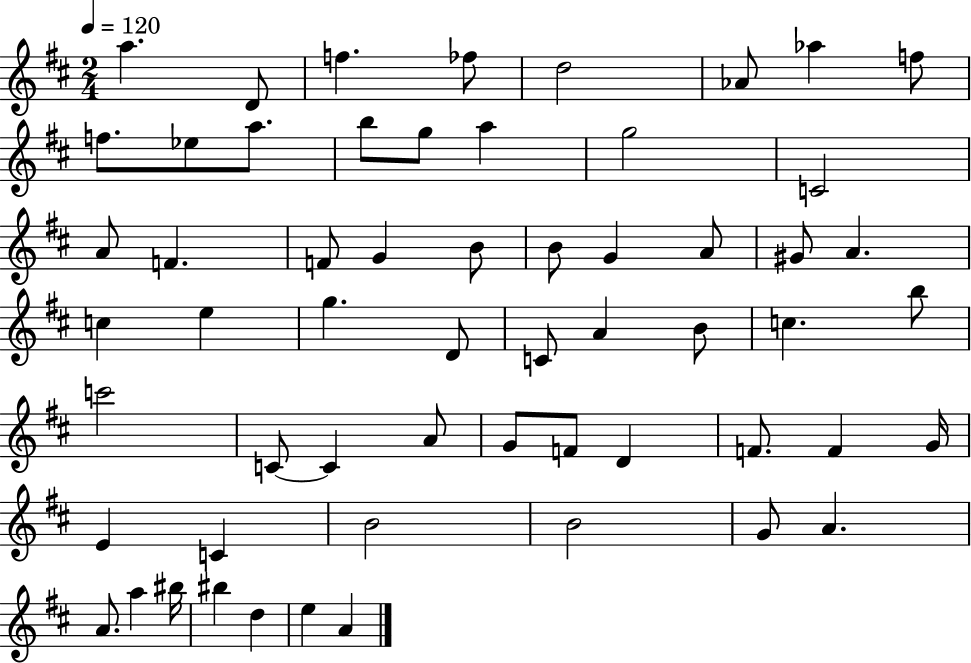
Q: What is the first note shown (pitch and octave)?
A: A5